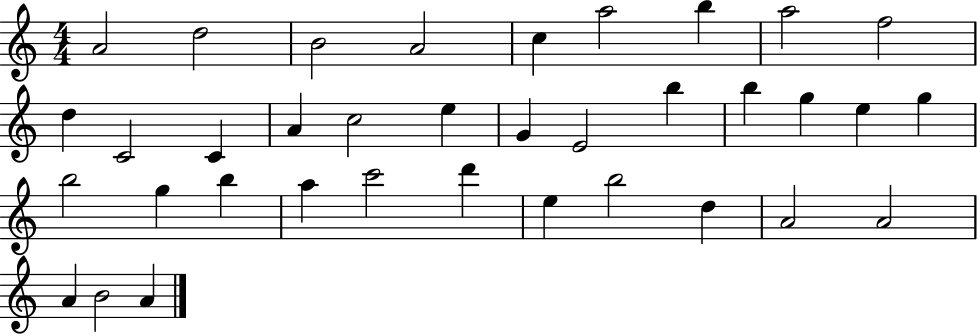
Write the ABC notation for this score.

X:1
T:
M:4/4
L:1/8
K:C
A4 d4 | B4 A4 | c2 a4 b2 | a4 f4 |
d2 C4 C2 | A2 c4 e2 | G2 E4 b2 | b2 g2 e2 g2 |
b4 g2 b2 | a2 c'4 d'2 | e2 b4 d2 | A4 A4 |
A2 B4 A2 |]